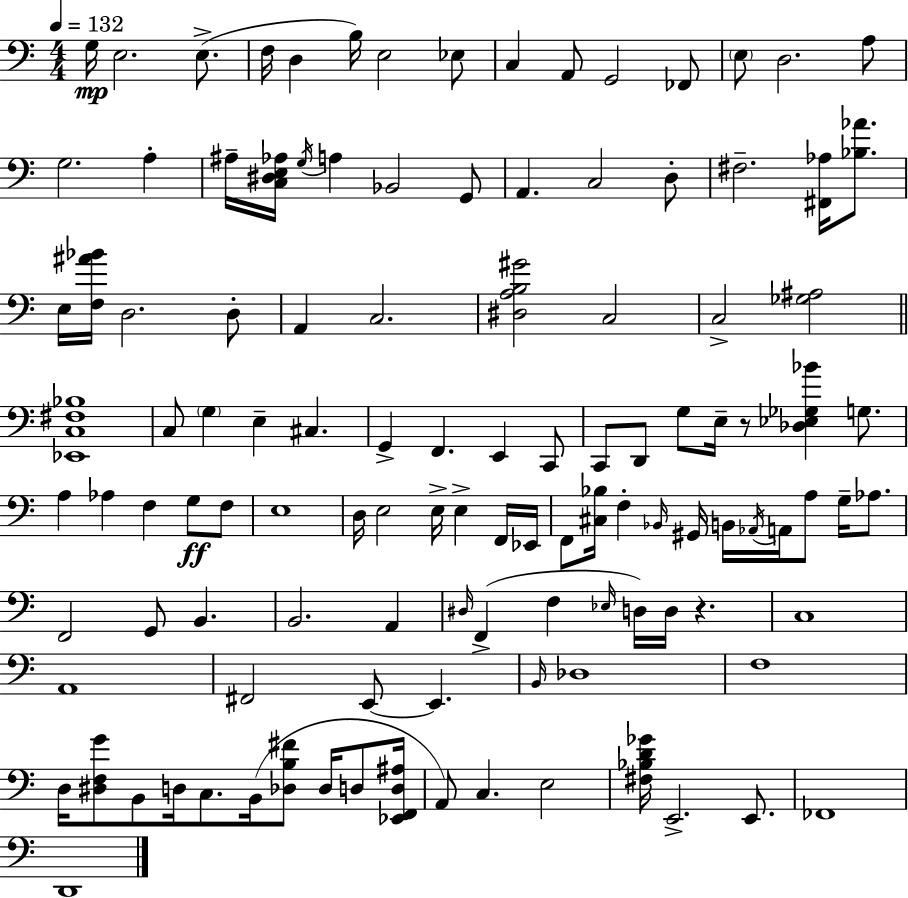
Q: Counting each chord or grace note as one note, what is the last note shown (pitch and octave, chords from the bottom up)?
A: D2